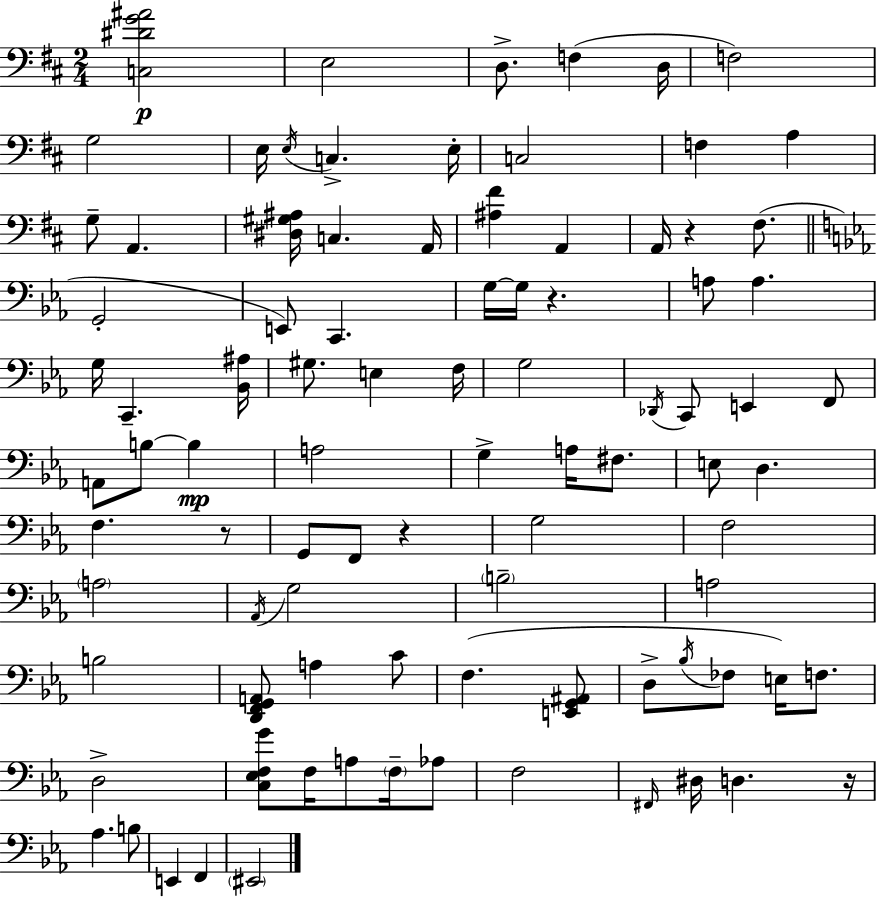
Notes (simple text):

[C3,D#4,G4,A#4]/h E3/h D3/e. F3/q D3/s F3/h G3/h E3/s {E3/s} C3/q. E3/s C3/h F3/q A3/q G3/e A2/q. [D#3,G#3,A#3]/s C3/q. A2/s [A#3,F#4]/q A2/q A2/s R/q F#3/e. G2/h E2/e C2/q. G3/s G3/s R/q. A3/e A3/q. G3/s C2/q. [Bb2,A#3]/s G#3/e. E3/q F3/s G3/h {Db2/s} C2/e E2/q F2/e A2/e B3/e B3/q A3/h G3/q A3/s F#3/e. E3/e D3/q. F3/q. R/e G2/e F2/e R/q G3/h F3/h A3/h {Ab2/s} G3/h B3/h A3/h B3/h [D2,F2,G2,A2]/e A3/q C4/e F3/q. [E2,G2,A#2]/e D3/e {Bb3/s} Fb3/e E3/s F3/e. D3/h [C3,Eb3,F3,G4]/e F3/s A3/e F3/s Ab3/e F3/h {F#2/s} D#3/s D3/q. R/s Ab3/q. B3/e E2/q F2/q E#2/h